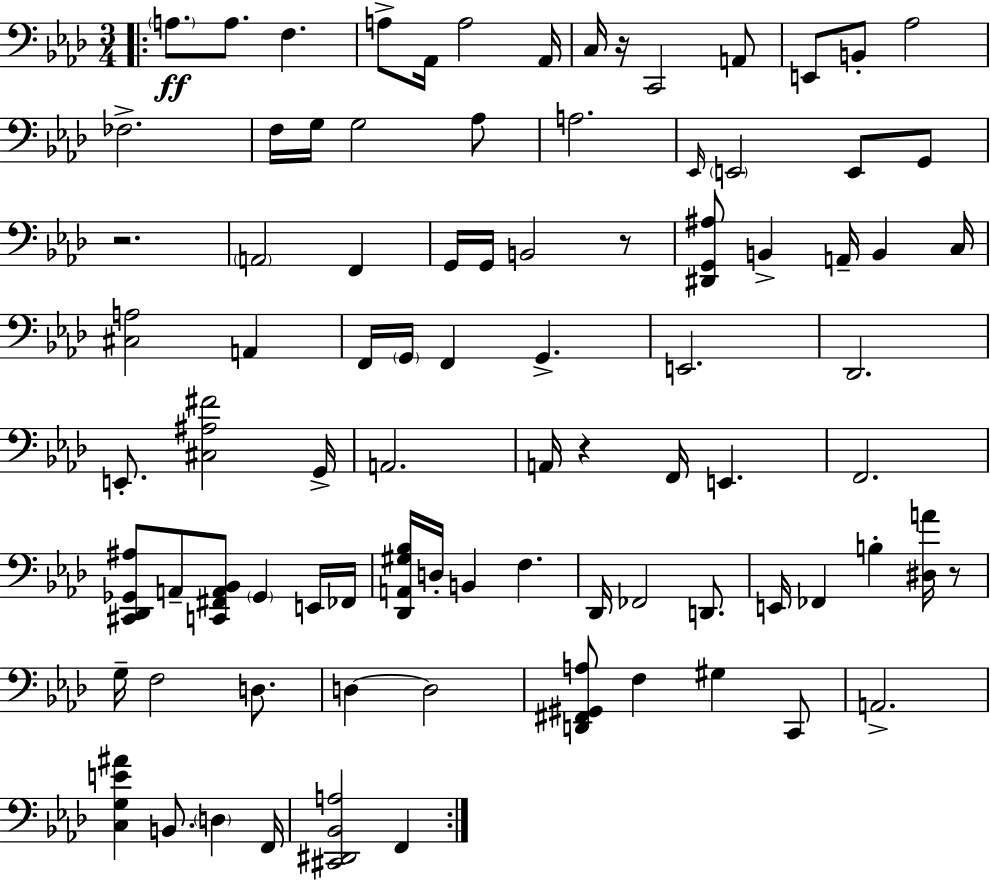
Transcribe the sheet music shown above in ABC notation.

X:1
T:
M:3/4
L:1/8
K:Fm clef=bass
|: !ff!=A,3/2 =A,3/2 F,3 | !accent!=A, _A,,/2 =A,4 _A,,/2 | C,/2 z/2 C,,4 =A,, | =E,, .=B,, A,4 |
!accent!_F,6 | F,/2 G,/2 G,4 A, | =A,6 | {E,,/2} =E,,4 =E,, G,, |
z6 | =A,,4 F,,2 | G,,/2 G,,/2 =B,,4 z | [^D,,G,,^A,] !accent!=B,,2 !tenuto!=A,,/2 =B,,2 C,/2 |
[^C,=A,]4 =A,,2 | F,,/2 G,,/2 F,,2 !accent!G,,3 | =E,,6 | D,,6 |
.=E,,3/2 [^C,^A,^F]4 !accent!G,,/2 | =A,,6 | =A,,/2 z2 F,,/2 =E,,3 | F,,6 |
[^C,,D,,_G,,^A,] !tenuto!=A,, [=C,,^F,,=A,,B,,] _G,,2 =E,,/2 _F,,/2 | [D,,=A,,^G,B,]/2 .=D,/2 =B,,2 F,3 | D,,/2 _F,,4 =D,,3/2 | =E,,/2 _F,,2 .=B,2 [^D,=A]/2 z |
!tenuto!G,/2 F,4 =D,3/2 | =D,2- =D,4 | [=D,,^F,,^G,,=A,] =F,2 ^G,2 C,, | !accent!=A,,6 |
[C,G,=E^A]2 =B,,3/2 =D,2 F,,/2 | [^C,,^D,,B,,=A,]4 F,,2 :|